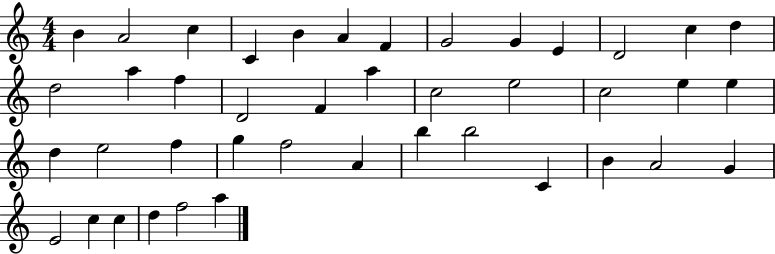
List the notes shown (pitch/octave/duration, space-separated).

B4/q A4/h C5/q C4/q B4/q A4/q F4/q G4/h G4/q E4/q D4/h C5/q D5/q D5/h A5/q F5/q D4/h F4/q A5/q C5/h E5/h C5/h E5/q E5/q D5/q E5/h F5/q G5/q F5/h A4/q B5/q B5/h C4/q B4/q A4/h G4/q E4/h C5/q C5/q D5/q F5/h A5/q